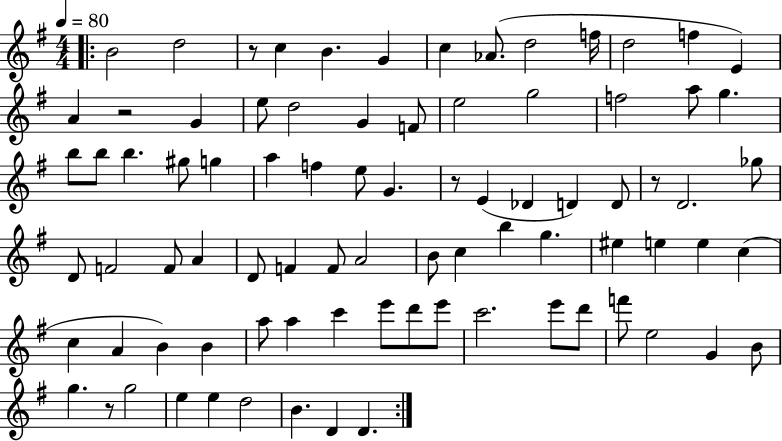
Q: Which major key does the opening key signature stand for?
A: G major